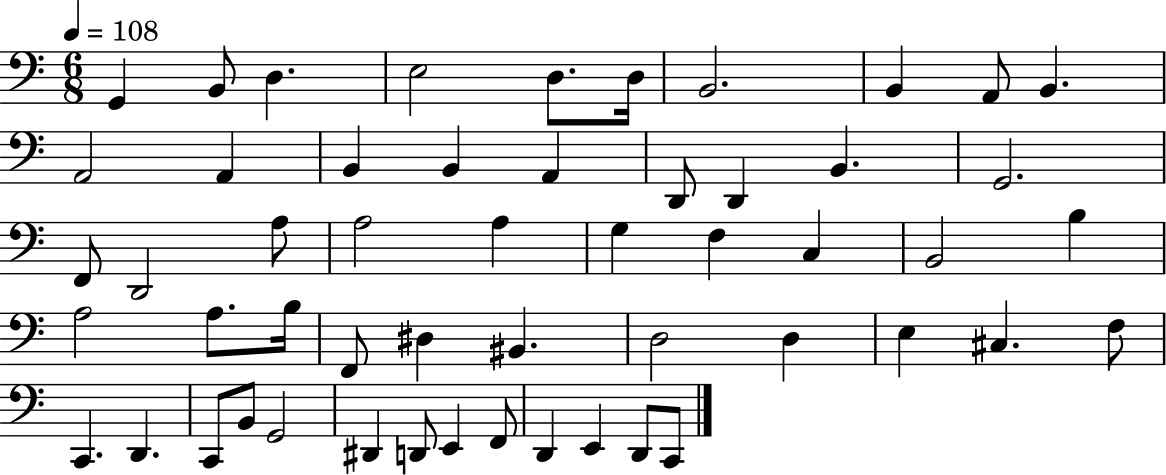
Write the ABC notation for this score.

X:1
T:
M:6/8
L:1/8
Q:1/4=108
K:C clef=bass
G,,2 B,, D,3 | E,4 D,3/2 D,/2 | B,,6 | B,,2 A,, B,,3 |
A,,4 A,,2 | B,,2 B,,2 A,,2 | D,, D,,2 B,,3 | G,,6 |
F,, D,,4 A, | A,4 A,2 | G,2 F,2 C,2 | B,,4 B,2 |
A,4 A,3/2 B,/2 | F,, ^D,2 ^B,,3 | D,4 D,2 | E,2 ^C,3 F, |
C,,3 D,,3 | C,, B,, G,,4 | ^D,,2 =D,, E,,2 F,, | D,,2 E,,2 D,, C,, |]